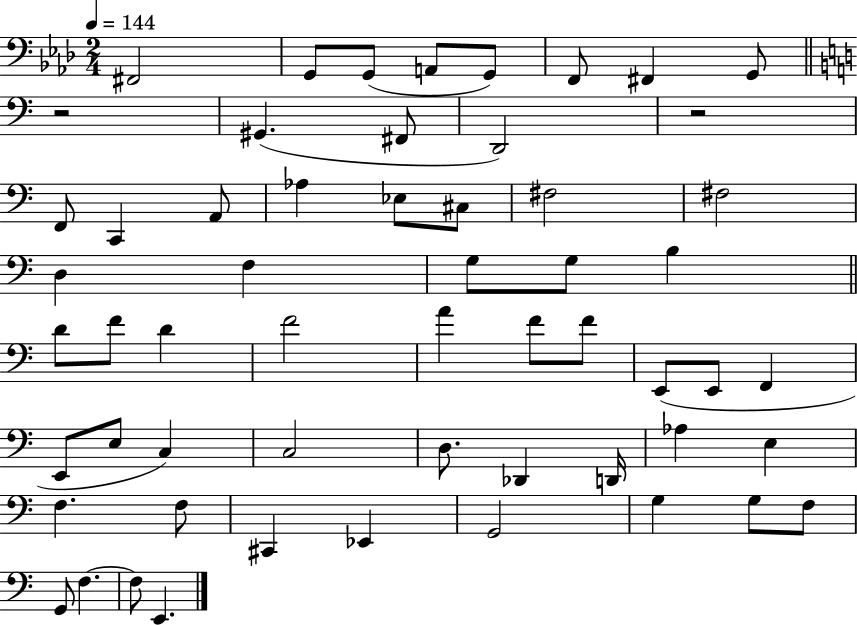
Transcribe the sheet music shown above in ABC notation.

X:1
T:
M:2/4
L:1/8
Q:1/4=144
K:Ab clef=bass
^F,,4 | G,, (G,, =A,, G,,) | F,, ^F,,2 G,, ||
K:C clef=bass
z4 | (^G,,3 ^F,, | D,,4) | z4 |
F,, C,,2 A,, | _A,2 _E, ^C, | ^F,4 | ^F,4 |
D,2 F,2 | G, G, B,2 ||
K:C clef=bass
D F D2 | F4 | A2 F F | (E,, E,, F,,2 |
E,, E, C,2) | C,4 | D,3/2 _D,,2 =D,,/2 | _A,2 E,2 |
F,3 F, | ^C,,2 _E,,2 | G,,4 | G,2 G, F, |
G,, F,3- | F, E,,3 |]